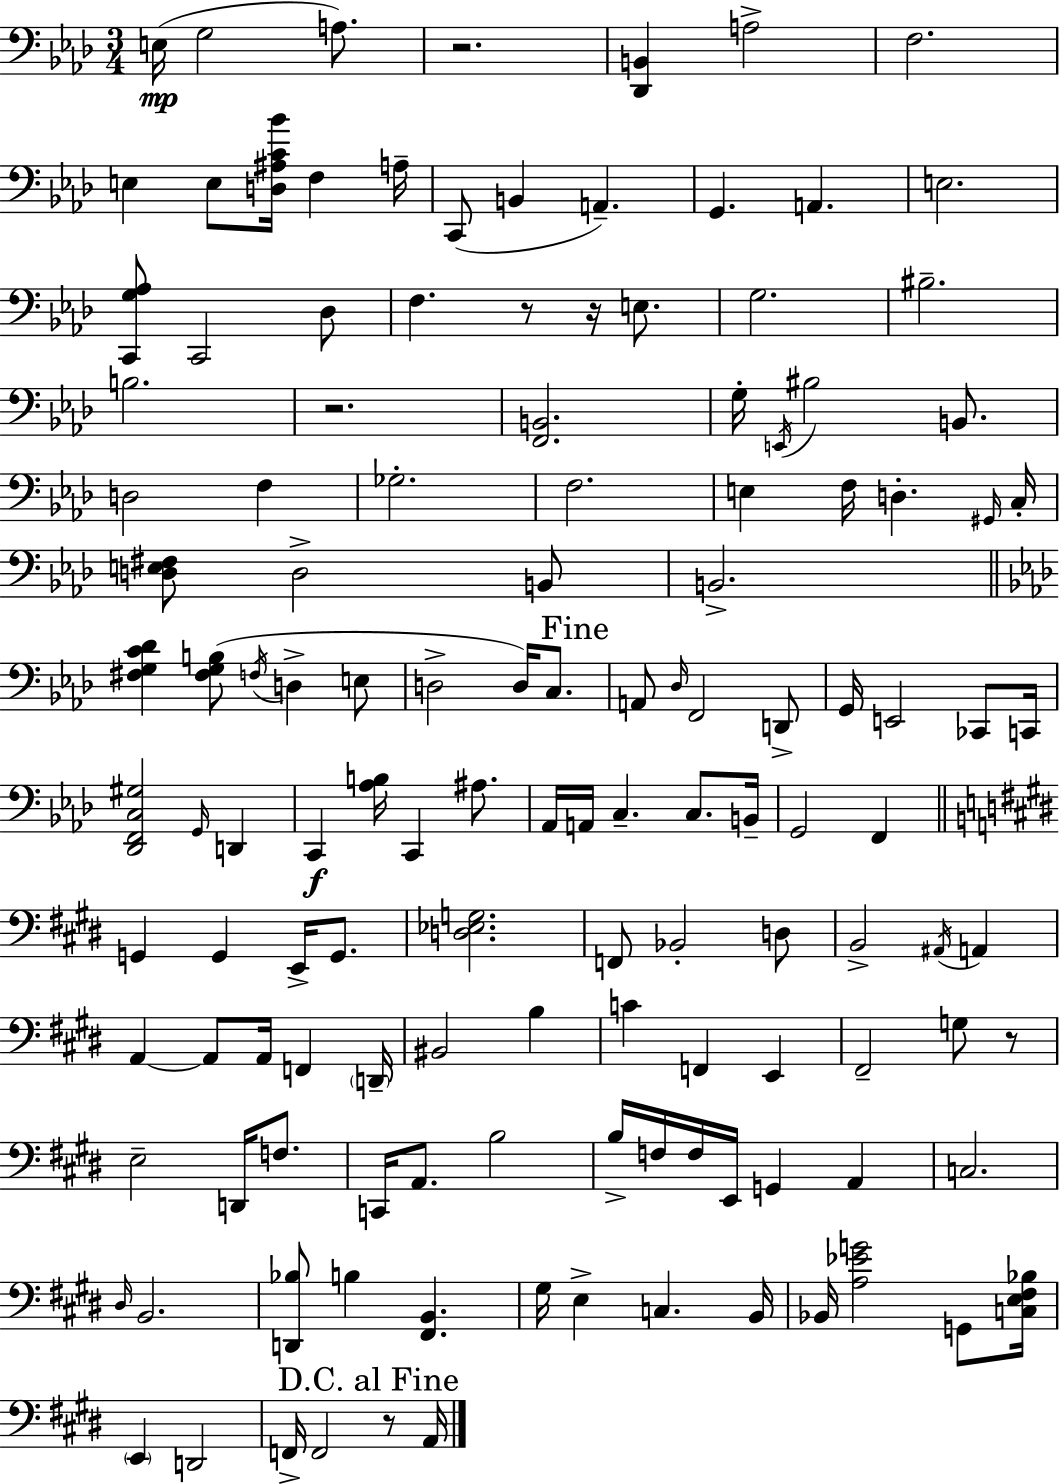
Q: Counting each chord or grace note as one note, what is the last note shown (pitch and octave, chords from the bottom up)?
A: A2